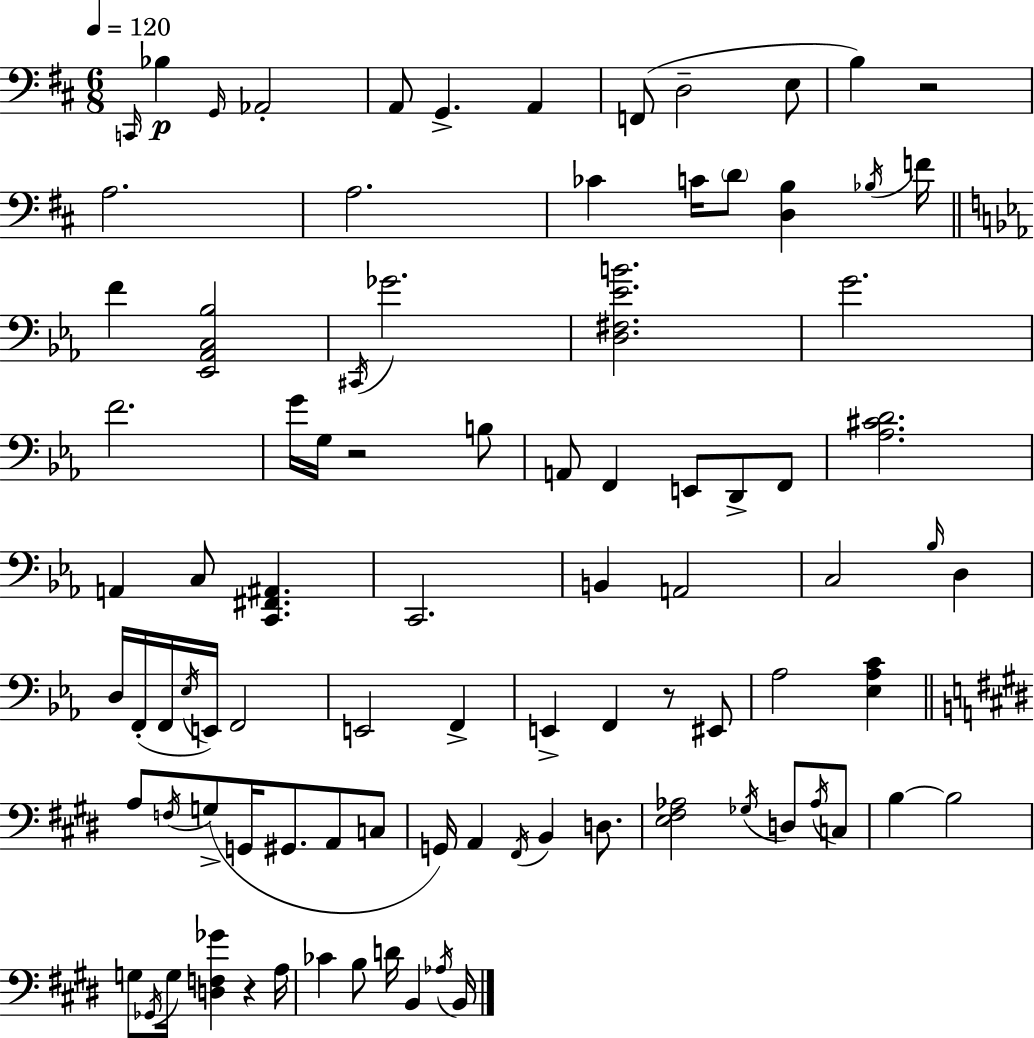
{C2/s} Bb3/q {G2/s} Ab2/h A2/e G2/q. A2/q F2/e D3/h E3/e B3/q R/h A3/h. A3/h. Cb4/q C4/s D4/e [D3,B3]/q {Bb3/s} F4/s F4/q [Eb2,Ab2,C3,Bb3]/h {C#2/s} Gb4/h. [D3,F#3,Eb4,B4]/h. G4/h. F4/h. G4/s G3/s R/h B3/e A2/e F2/q E2/e D2/e F2/e [Ab3,C#4,D4]/h. A2/q C3/e [C2,F#2,A#2]/q. C2/h. B2/q A2/h C3/h {Bb3/s} D3/q D3/s F2/s F2/s {Eb3/s} E2/s F2/h E2/h F2/q E2/q F2/q R/e E#2/e Ab3/h [Eb3,Ab3,C4]/q A3/e {F3/s} G3/e G2/s G#2/e. A2/e C3/e G2/s A2/q {F#2/s} B2/q D3/e. [E3,F#3,Ab3]/h {Gb3/s} D3/e {Ab3/s} C3/e B3/q B3/h G3/e {Gb2/s} G3/s [D3,F3,Gb4]/q R/q A3/s Cb4/q B3/e D4/s B2/q {Ab3/s} B2/s